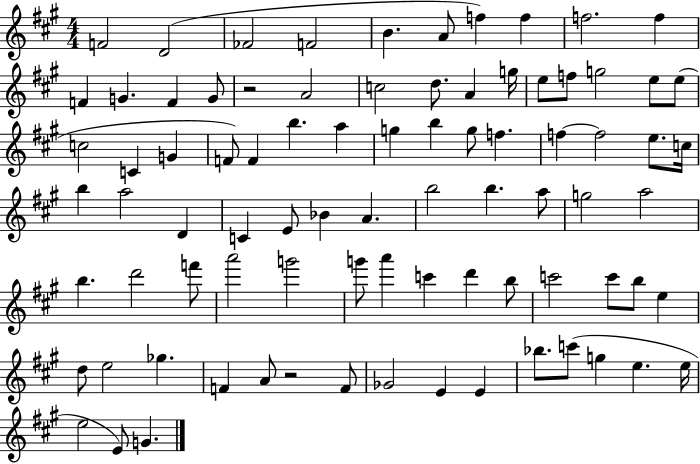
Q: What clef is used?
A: treble